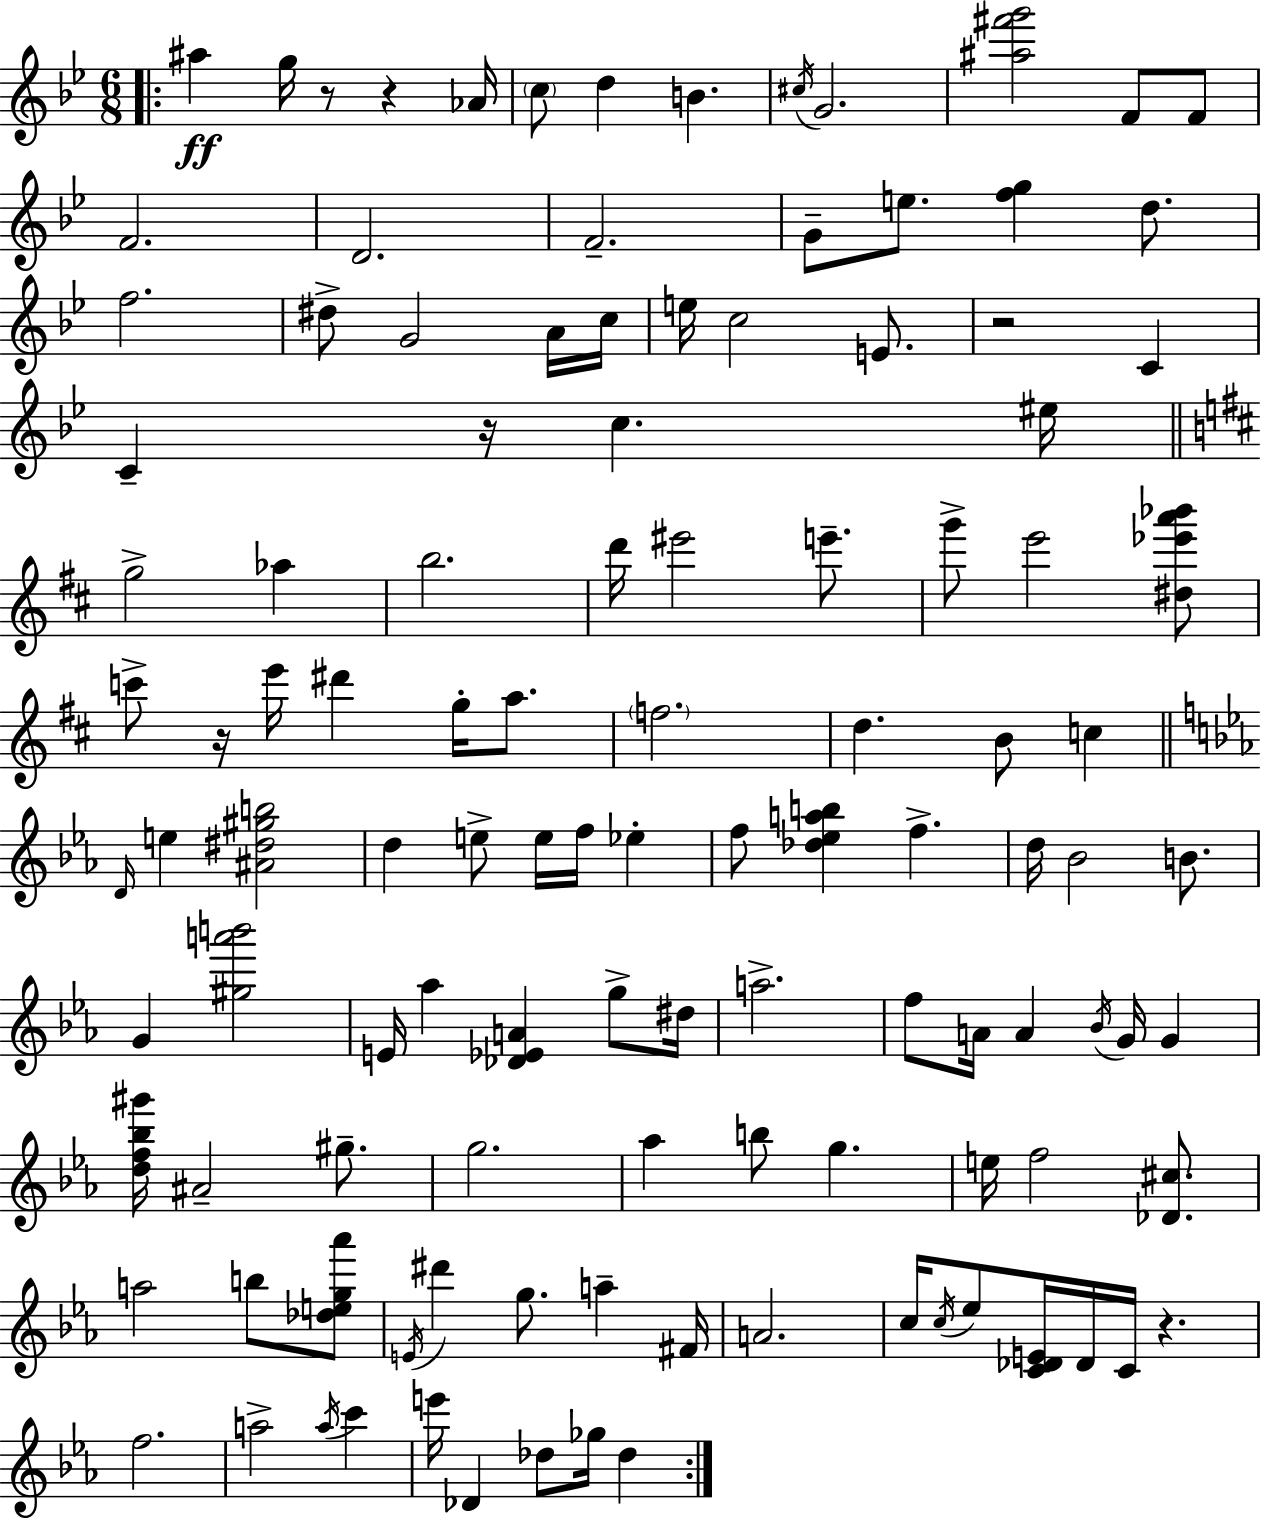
{
  \clef treble
  \numericTimeSignature
  \time 6/8
  \key bes \major
  \repeat volta 2 { \bar ".|:" ais''4\ff g''16 r8 r4 aes'16 | \parenthesize c''8 d''4 b'4. | \acciaccatura { cis''16 } g'2. | <ais'' fis''' g'''>2 f'8 f'8 | \break f'2. | d'2. | f'2.-- | g'8-- e''8. <f'' g''>4 d''8. | \break f''2. | dis''8-> g'2 a'16 c''16 | e''16 c''2 e'8. | r2 c'4 | \break c'4-- r16 c''4. eis''16 | \bar "||" \break \key b \minor g''2-> aes''4 | b''2. | d'''16 eis'''2 e'''8.-- | g'''8-> e'''2 <dis'' ees''' a''' bes'''>8 | \break c'''8-> r16 e'''16 dis'''4 g''16-. a''8. | \parenthesize f''2. | d''4. b'8 c''4 | \bar "||" \break \key c \minor \grace { d'16 } e''4 <ais' dis'' gis'' b''>2 | d''4 e''8-> e''16 f''16 ees''4-. | f''8 <des'' ees'' a'' b''>4 f''4.-> | d''16 bes'2 b'8. | \break g'4 <gis'' a''' b'''>2 | e'16 aes''4 <des' ees' a'>4 g''8-> dis''16 | a''2.-> | f''8 a'16 a'4 \acciaccatura { bes'16 } g'16 g'4 | \break <d'' f'' bes'' gis'''>16 ais'2-- gis''8.-- | g''2. | aes''4 b''8 g''4. | e''16 f''2 <des' cis''>8. | \break a''2 b''8 <des'' e'' g'' aes'''>8 | \acciaccatura { e'16 } dis'''4 g''8. a''4-- fis'16 | a'2. | c''16 \acciaccatura { c''16 } ees''8 <c' des' e'>16 des'16 c'16 r4. | \break f''2. | a''2-> \acciaccatura { a''16 } c'''4 | e'''16 des'4 des''8 ges''16 des''4 | }
}